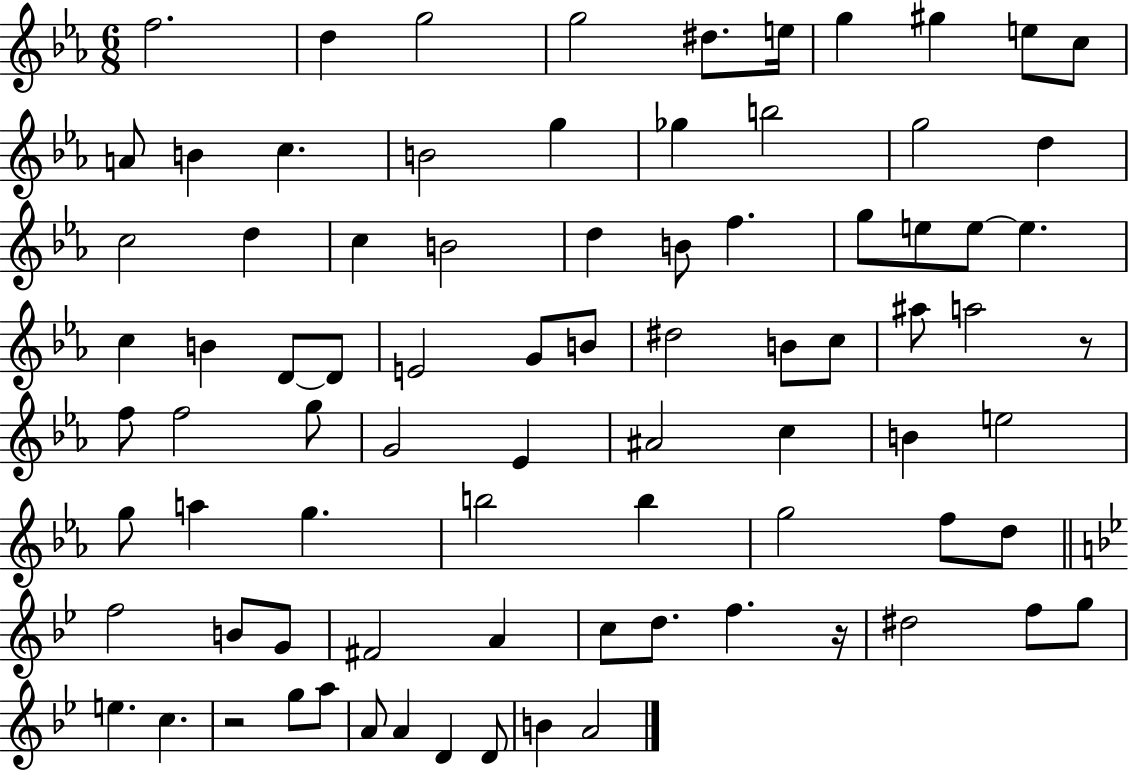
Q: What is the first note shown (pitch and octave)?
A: F5